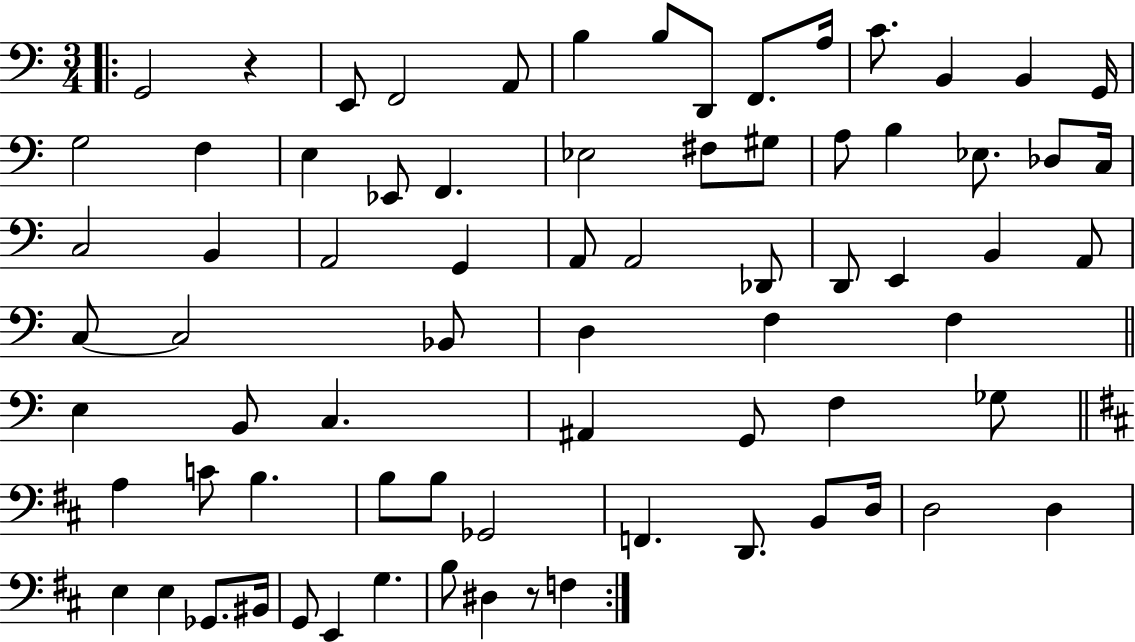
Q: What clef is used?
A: bass